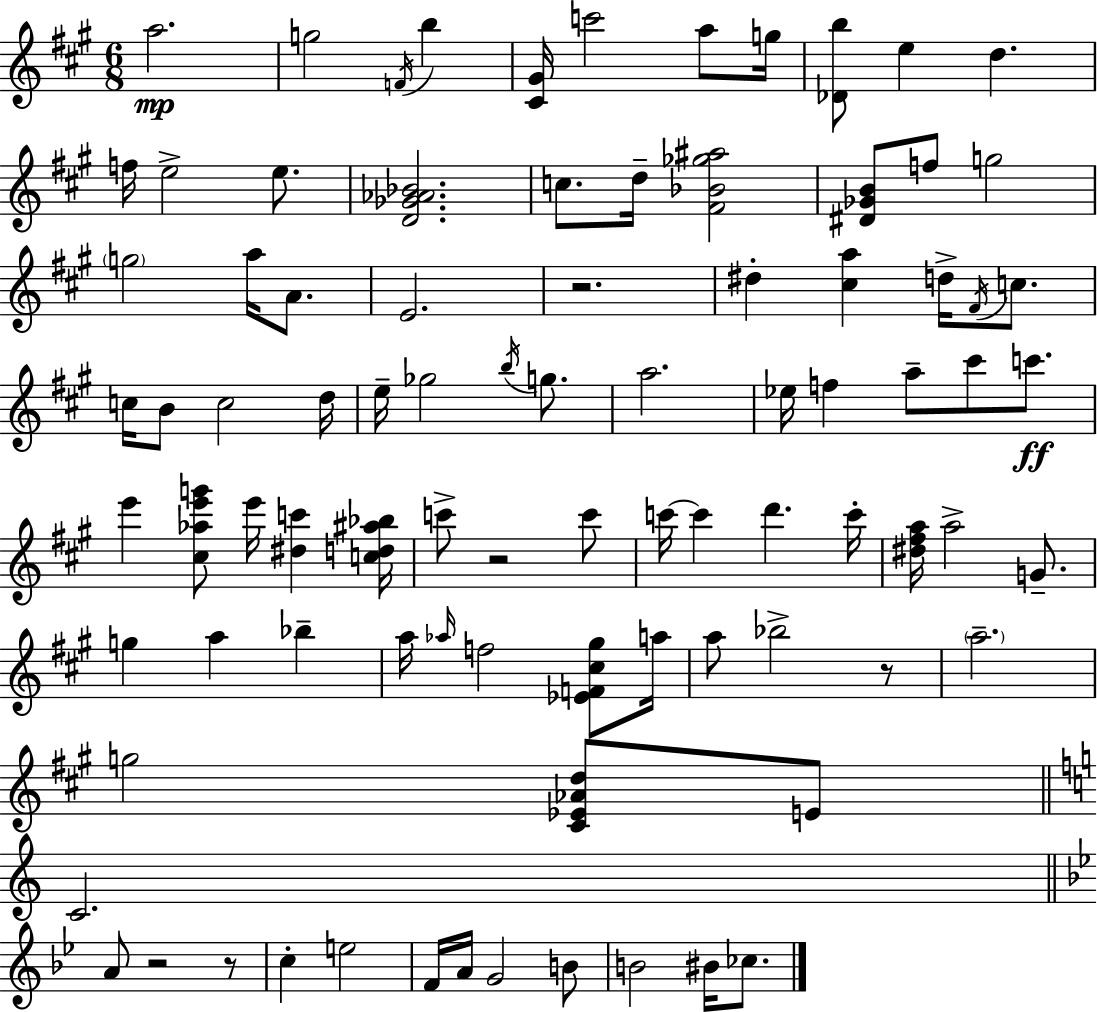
{
  \clef treble
  \numericTimeSignature
  \time 6/8
  \key a \major
  a''2.\mp | g''2 \acciaccatura { f'16 } b''4 | <cis' gis'>16 c'''2 a''8 g''16 | <des' b''>8 e''4 d''4. | \break f''16 e''2-> e''8. | <d' ges' aes' bes'>2. | c''8. d''16-- <fis' bes' ges'' ais''>2 | <dis' ges' b'>8 f''8 g''2 | \break \parenthesize g''2 a''16 a'8. | e'2. | r2. | dis''4-. <cis'' a''>4 d''16-> \acciaccatura { fis'16 } c''8. | \break c''16 b'8 c''2 d''16 | e''16-- ges''2 \acciaccatura { b''16 } g''8. | a''2. | ees''16 f''4 a''8-- cis'''8 c'''8.\ff | \break e'''4 <cis'' aes'' e''' g'''>8 e'''16 <dis'' c'''>4 <c'' d'' ais'' bes''>16 | c'''8-> r2 c'''8 | c'''16~ c'''4 d'''4. c'''16-. | <dis'' fis'' a''>16 a''2-> g'8.-- | \break g''4 a''4 bes''4-- | a''16 \grace { aes''16 } f''2 <ees' f' cis'' gis''>8 a''16 | a''8 bes''2-> r8 | \parenthesize a''2.-- | \break g''2 <cis' ees' aes' d''>8 e'8 | \bar "||" \break \key c \major c'2. | \bar "||" \break \key g \minor a'8 r2 r8 | c''4-. e''2 | f'16 a'16 g'2 b'8 | b'2 bis'16 ces''8. | \break \bar "|."
}